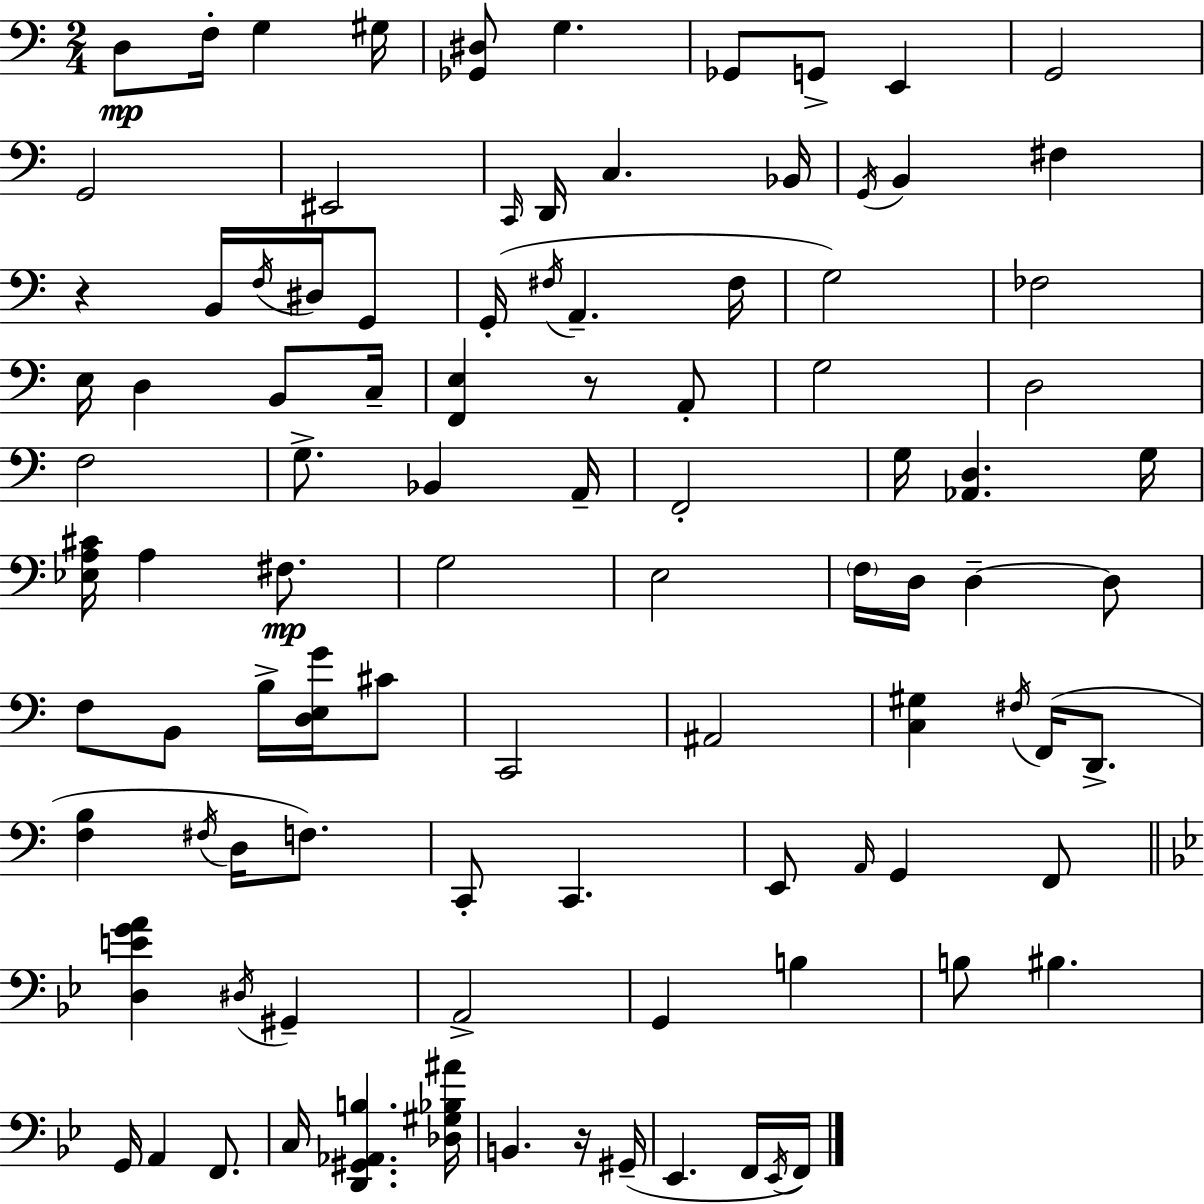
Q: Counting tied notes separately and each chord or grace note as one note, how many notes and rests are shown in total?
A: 98